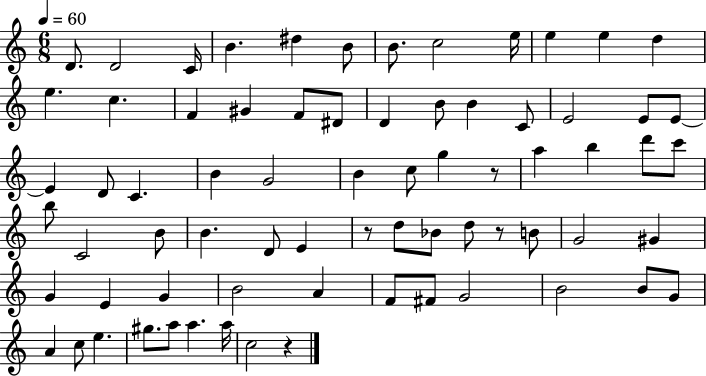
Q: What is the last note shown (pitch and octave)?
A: C5